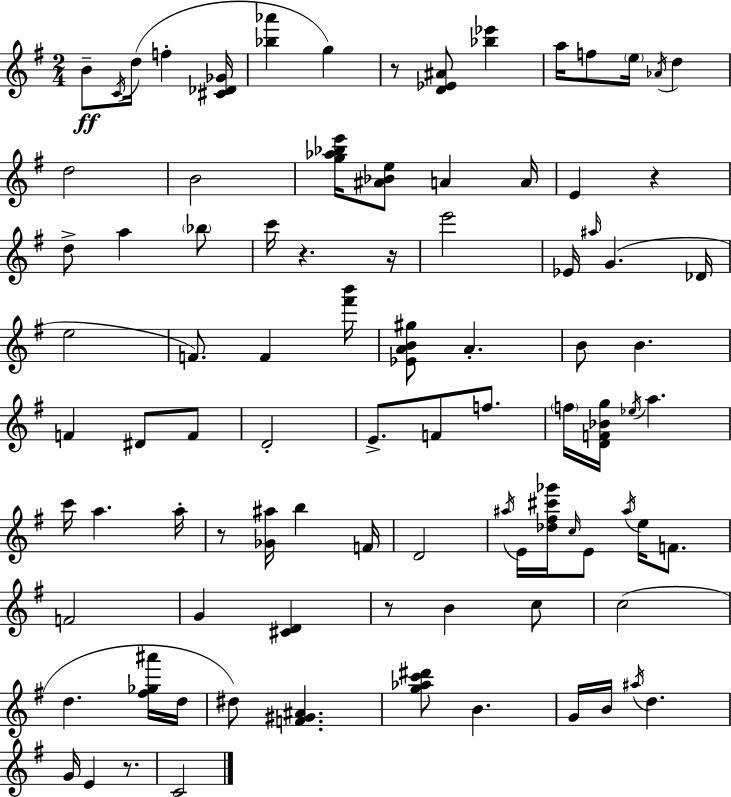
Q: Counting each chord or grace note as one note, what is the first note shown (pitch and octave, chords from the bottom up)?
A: B4